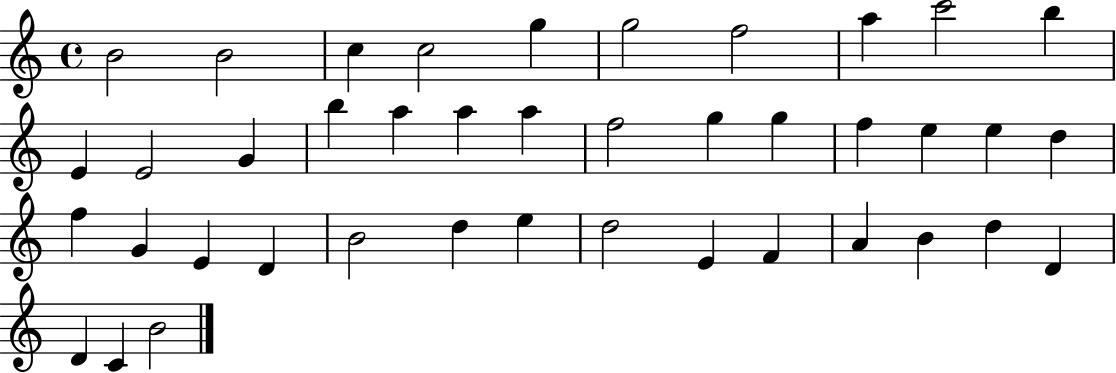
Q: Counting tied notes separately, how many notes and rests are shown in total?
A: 41